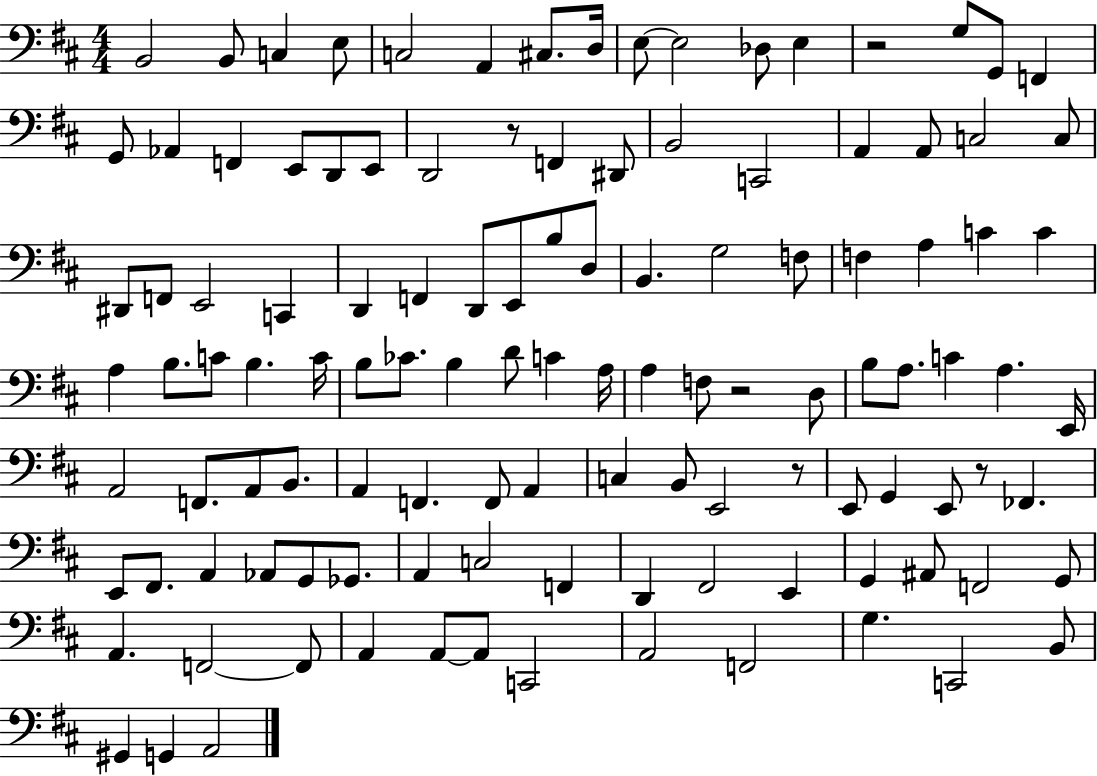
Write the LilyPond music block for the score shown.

{
  \clef bass
  \numericTimeSignature
  \time 4/4
  \key d \major
  b,2 b,8 c4 e8 | c2 a,4 cis8. d16 | e8~ e2 des8 e4 | r2 g8 g,8 f,4 | \break g,8 aes,4 f,4 e,8 d,8 e,8 | d,2 r8 f,4 dis,8 | b,2 c,2 | a,4 a,8 c2 c8 | \break dis,8 f,8 e,2 c,4 | d,4 f,4 d,8 e,8 b8 d8 | b,4. g2 f8 | f4 a4 c'4 c'4 | \break a4 b8. c'8 b4. c'16 | b8 ces'8. b4 d'8 c'4 a16 | a4 f8 r2 d8 | b8 a8. c'4 a4. e,16 | \break a,2 f,8. a,8 b,8. | a,4 f,4. f,8 a,4 | c4 b,8 e,2 r8 | e,8 g,4 e,8 r8 fes,4. | \break e,8 fis,8. a,4 aes,8 g,8 ges,8. | a,4 c2 f,4 | d,4 fis,2 e,4 | g,4 ais,8 f,2 g,8 | \break a,4. f,2~ f,8 | a,4 a,8~ a,8 c,2 | a,2 f,2 | g4. c,2 b,8 | \break gis,4 g,4 a,2 | \bar "|."
}